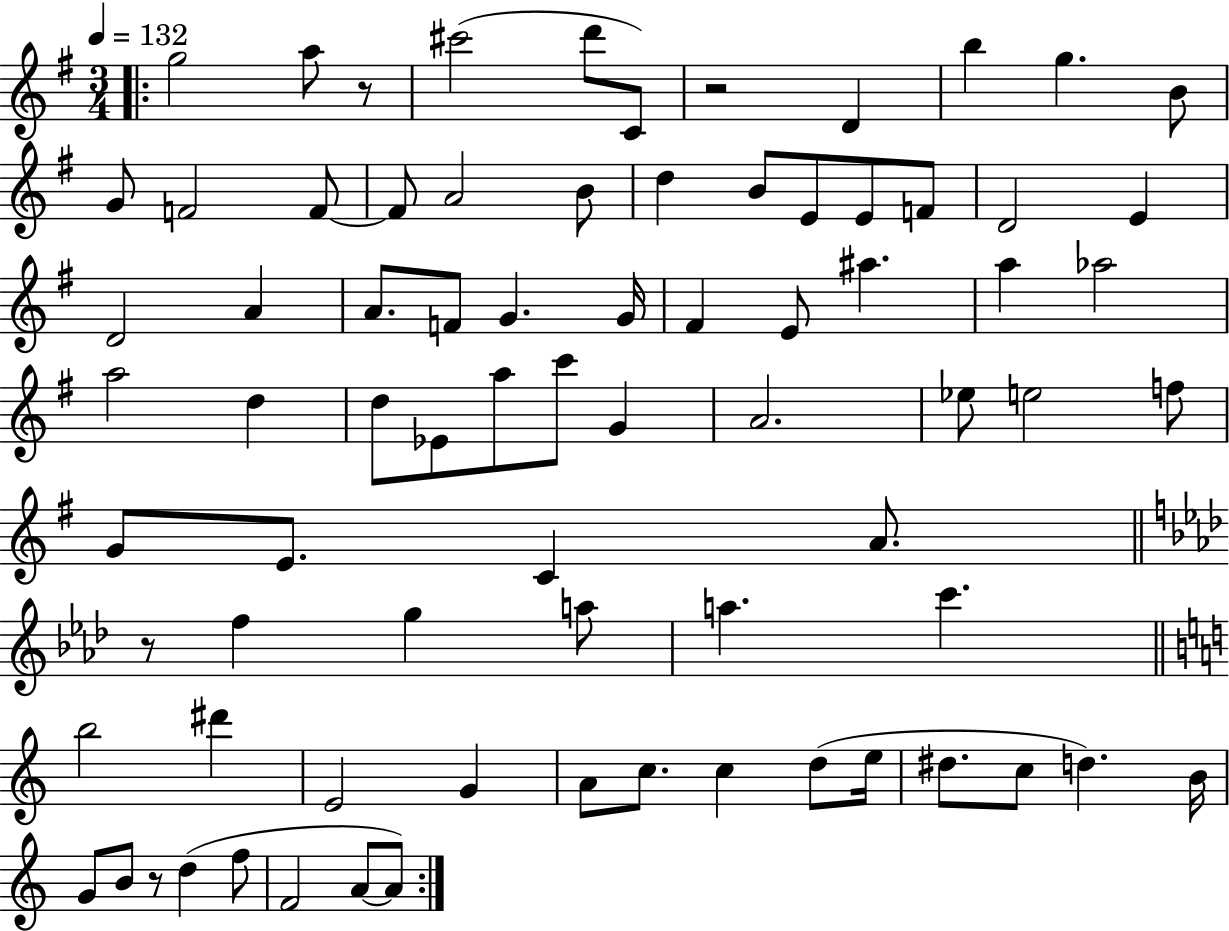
{
  \clef treble
  \numericTimeSignature
  \time 3/4
  \key g \major
  \tempo 4 = 132
  \repeat volta 2 { \bar ".|:" g''2 a''8 r8 | cis'''2( d'''8 c'8) | r2 d'4 | b''4 g''4. b'8 | \break g'8 f'2 f'8~ | f'8 a'2 b'8 | d''4 b'8 e'8 e'8 f'8 | d'2 e'4 | \break d'2 a'4 | a'8. f'8 g'4. g'16 | fis'4 e'8 ais''4. | a''4 aes''2 | \break a''2 d''4 | d''8 ees'8 a''8 c'''8 g'4 | a'2. | ees''8 e''2 f''8 | \break g'8 e'8. c'4 a'8. | \bar "||" \break \key f \minor r8 f''4 g''4 a''8 | a''4. c'''4. | \bar "||" \break \key c \major b''2 dis'''4 | e'2 g'4 | a'8 c''8. c''4 d''8( e''16 | dis''8. c''8 d''4.) b'16 | \break g'8 b'8 r8 d''4( f''8 | f'2 a'8~ a'8) | }
}